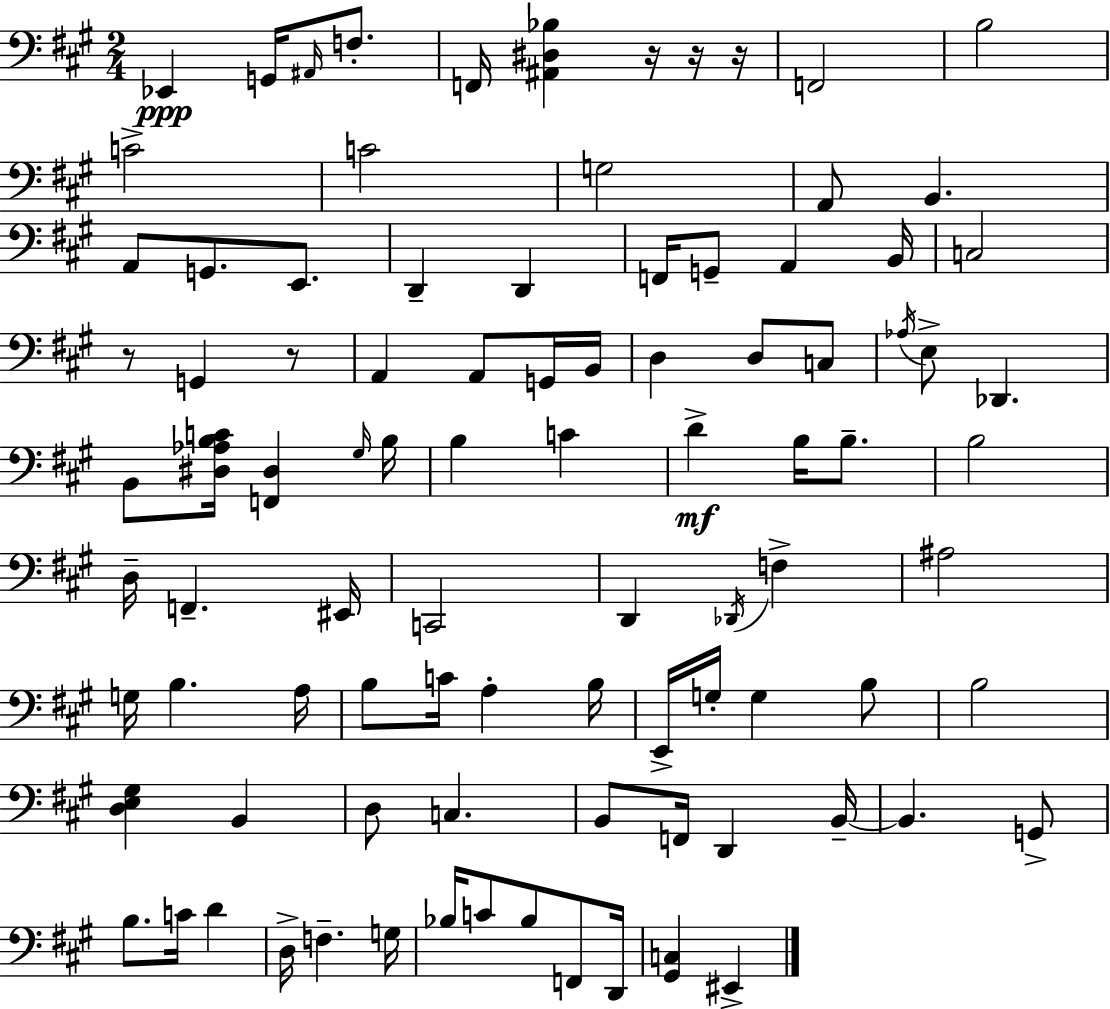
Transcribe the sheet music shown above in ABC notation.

X:1
T:
M:2/4
L:1/8
K:A clef=bass
!ppp!_E,,2 =G,,/2 {^A,,/2} .=F,3/2 | =F,,/2 [^A,,^D,_B,]2 z/2 z/2 z/2 | =F,,4 | B,4 |
!accent!=C4 | =C4 | =G,4 | A,, B,,3 |
A,, =G,,3/2 E,,3/2 | !tenuto!D,,2 D,,2 | =F,,/2 !tenuto!=G,, A,,2 B,,/2 | =C,4 |
z =G,,2 z | A,,2 A,, =G,,/2 B,,/2 | D,2 D, =C, | {/_A,/2} !accent!E, _D,,3 |
B,, [^D,_A,B,=C]/2 [=F,,^D,]2 {G,/2} B,/2 | B,2 =C2 | !mf!!accent!D2 B,/2 !tenuto!B,3/2 | B,4 |
!tenuto!D,/2 !tenuto!=F,,3 ^E,,/2 | =C,,4 | D,,2 {/_D,,/2} !accent!=F,2 | ^A,4 |
=G,/2 B,3 A,/2 | B, =C/2 .A,2 B,/2 | !accent!E,,/2 .=G,/2 =G,2 B, | B,4 |
[D,E,G,]2 B,,2 | D, =C,3 | B,, =F,,/2 D,,2 !tenuto!B,,/2- | B,,3 !accent!=G,, |
B,3/2 =C/2 D2 | !accent!D,/2 !tenuto!=F,3 =G,/2 | _B,/2 =C _B, =F,, D,,/2 | [G,,=C,]2 !accent!^E,,2 |]